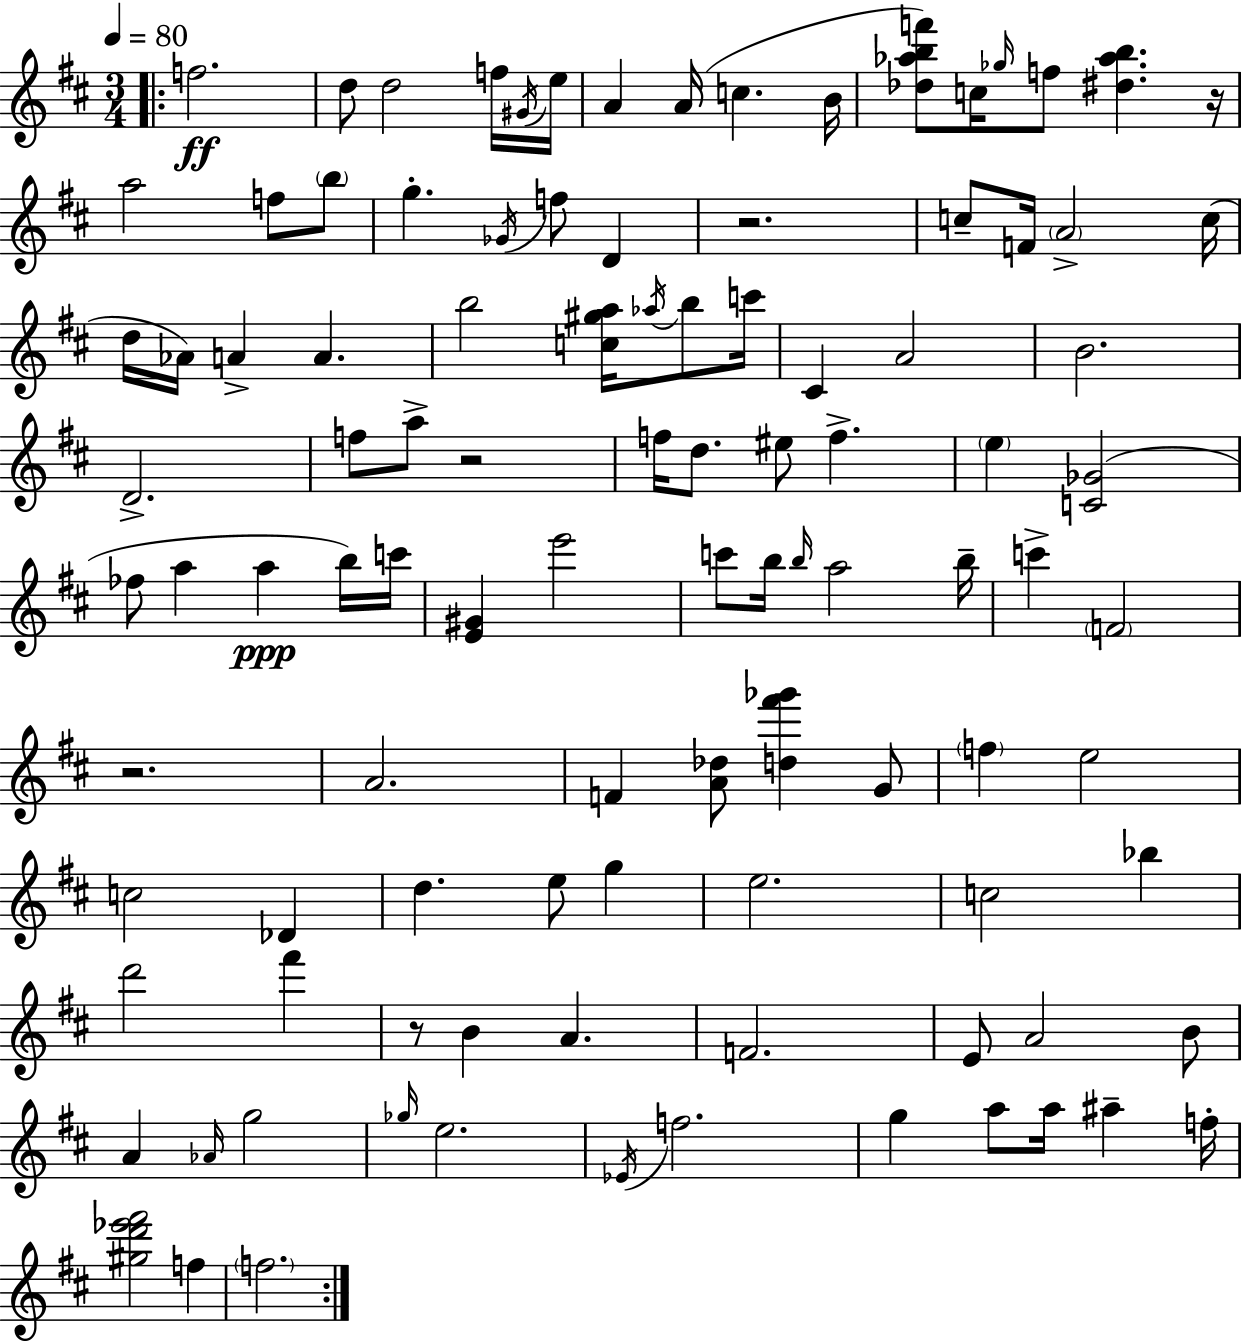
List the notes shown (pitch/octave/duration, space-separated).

F5/h. D5/e D5/h F5/s {G#4/s} E5/s A4/q A4/s C5/q. B4/s [Db5,Ab5,B5,F6]/e C5/s {Gb5/s} F5/e [D#5,Ab5,B5]/q. R/s A5/h F5/e B5/e G5/q. {Gb4/s} F5/e D4/q R/h. C5/e F4/s A4/h C5/s D5/s Ab4/s A4/q A4/q. B5/h [C5,G#5,A5]/s {Ab5/s} B5/e C6/s C#4/q A4/h B4/h. D4/h. F5/e A5/e R/h F5/s D5/e. E#5/e F5/q. E5/q [C4,Gb4]/h Fb5/e A5/q A5/q B5/s C6/s [E4,G#4]/q E6/h C6/e B5/s {B5/s} A5/h B5/s C6/q F4/h R/h. A4/h. F4/q [A4,Db5]/e [D5,F#6,Gb6]/q G4/e F5/q E5/h C5/h Db4/q D5/q. E5/e G5/q E5/h. C5/h Bb5/q D6/h F#6/q R/e B4/q A4/q. F4/h. E4/e A4/h B4/e A4/q {Ab4/s} G5/h {Gb5/s} E5/h. {Eb4/s} F5/h. G5/q A5/e A5/s A#5/q F5/s [G#5,D6,Eb6,F#6]/h F5/q F5/h.